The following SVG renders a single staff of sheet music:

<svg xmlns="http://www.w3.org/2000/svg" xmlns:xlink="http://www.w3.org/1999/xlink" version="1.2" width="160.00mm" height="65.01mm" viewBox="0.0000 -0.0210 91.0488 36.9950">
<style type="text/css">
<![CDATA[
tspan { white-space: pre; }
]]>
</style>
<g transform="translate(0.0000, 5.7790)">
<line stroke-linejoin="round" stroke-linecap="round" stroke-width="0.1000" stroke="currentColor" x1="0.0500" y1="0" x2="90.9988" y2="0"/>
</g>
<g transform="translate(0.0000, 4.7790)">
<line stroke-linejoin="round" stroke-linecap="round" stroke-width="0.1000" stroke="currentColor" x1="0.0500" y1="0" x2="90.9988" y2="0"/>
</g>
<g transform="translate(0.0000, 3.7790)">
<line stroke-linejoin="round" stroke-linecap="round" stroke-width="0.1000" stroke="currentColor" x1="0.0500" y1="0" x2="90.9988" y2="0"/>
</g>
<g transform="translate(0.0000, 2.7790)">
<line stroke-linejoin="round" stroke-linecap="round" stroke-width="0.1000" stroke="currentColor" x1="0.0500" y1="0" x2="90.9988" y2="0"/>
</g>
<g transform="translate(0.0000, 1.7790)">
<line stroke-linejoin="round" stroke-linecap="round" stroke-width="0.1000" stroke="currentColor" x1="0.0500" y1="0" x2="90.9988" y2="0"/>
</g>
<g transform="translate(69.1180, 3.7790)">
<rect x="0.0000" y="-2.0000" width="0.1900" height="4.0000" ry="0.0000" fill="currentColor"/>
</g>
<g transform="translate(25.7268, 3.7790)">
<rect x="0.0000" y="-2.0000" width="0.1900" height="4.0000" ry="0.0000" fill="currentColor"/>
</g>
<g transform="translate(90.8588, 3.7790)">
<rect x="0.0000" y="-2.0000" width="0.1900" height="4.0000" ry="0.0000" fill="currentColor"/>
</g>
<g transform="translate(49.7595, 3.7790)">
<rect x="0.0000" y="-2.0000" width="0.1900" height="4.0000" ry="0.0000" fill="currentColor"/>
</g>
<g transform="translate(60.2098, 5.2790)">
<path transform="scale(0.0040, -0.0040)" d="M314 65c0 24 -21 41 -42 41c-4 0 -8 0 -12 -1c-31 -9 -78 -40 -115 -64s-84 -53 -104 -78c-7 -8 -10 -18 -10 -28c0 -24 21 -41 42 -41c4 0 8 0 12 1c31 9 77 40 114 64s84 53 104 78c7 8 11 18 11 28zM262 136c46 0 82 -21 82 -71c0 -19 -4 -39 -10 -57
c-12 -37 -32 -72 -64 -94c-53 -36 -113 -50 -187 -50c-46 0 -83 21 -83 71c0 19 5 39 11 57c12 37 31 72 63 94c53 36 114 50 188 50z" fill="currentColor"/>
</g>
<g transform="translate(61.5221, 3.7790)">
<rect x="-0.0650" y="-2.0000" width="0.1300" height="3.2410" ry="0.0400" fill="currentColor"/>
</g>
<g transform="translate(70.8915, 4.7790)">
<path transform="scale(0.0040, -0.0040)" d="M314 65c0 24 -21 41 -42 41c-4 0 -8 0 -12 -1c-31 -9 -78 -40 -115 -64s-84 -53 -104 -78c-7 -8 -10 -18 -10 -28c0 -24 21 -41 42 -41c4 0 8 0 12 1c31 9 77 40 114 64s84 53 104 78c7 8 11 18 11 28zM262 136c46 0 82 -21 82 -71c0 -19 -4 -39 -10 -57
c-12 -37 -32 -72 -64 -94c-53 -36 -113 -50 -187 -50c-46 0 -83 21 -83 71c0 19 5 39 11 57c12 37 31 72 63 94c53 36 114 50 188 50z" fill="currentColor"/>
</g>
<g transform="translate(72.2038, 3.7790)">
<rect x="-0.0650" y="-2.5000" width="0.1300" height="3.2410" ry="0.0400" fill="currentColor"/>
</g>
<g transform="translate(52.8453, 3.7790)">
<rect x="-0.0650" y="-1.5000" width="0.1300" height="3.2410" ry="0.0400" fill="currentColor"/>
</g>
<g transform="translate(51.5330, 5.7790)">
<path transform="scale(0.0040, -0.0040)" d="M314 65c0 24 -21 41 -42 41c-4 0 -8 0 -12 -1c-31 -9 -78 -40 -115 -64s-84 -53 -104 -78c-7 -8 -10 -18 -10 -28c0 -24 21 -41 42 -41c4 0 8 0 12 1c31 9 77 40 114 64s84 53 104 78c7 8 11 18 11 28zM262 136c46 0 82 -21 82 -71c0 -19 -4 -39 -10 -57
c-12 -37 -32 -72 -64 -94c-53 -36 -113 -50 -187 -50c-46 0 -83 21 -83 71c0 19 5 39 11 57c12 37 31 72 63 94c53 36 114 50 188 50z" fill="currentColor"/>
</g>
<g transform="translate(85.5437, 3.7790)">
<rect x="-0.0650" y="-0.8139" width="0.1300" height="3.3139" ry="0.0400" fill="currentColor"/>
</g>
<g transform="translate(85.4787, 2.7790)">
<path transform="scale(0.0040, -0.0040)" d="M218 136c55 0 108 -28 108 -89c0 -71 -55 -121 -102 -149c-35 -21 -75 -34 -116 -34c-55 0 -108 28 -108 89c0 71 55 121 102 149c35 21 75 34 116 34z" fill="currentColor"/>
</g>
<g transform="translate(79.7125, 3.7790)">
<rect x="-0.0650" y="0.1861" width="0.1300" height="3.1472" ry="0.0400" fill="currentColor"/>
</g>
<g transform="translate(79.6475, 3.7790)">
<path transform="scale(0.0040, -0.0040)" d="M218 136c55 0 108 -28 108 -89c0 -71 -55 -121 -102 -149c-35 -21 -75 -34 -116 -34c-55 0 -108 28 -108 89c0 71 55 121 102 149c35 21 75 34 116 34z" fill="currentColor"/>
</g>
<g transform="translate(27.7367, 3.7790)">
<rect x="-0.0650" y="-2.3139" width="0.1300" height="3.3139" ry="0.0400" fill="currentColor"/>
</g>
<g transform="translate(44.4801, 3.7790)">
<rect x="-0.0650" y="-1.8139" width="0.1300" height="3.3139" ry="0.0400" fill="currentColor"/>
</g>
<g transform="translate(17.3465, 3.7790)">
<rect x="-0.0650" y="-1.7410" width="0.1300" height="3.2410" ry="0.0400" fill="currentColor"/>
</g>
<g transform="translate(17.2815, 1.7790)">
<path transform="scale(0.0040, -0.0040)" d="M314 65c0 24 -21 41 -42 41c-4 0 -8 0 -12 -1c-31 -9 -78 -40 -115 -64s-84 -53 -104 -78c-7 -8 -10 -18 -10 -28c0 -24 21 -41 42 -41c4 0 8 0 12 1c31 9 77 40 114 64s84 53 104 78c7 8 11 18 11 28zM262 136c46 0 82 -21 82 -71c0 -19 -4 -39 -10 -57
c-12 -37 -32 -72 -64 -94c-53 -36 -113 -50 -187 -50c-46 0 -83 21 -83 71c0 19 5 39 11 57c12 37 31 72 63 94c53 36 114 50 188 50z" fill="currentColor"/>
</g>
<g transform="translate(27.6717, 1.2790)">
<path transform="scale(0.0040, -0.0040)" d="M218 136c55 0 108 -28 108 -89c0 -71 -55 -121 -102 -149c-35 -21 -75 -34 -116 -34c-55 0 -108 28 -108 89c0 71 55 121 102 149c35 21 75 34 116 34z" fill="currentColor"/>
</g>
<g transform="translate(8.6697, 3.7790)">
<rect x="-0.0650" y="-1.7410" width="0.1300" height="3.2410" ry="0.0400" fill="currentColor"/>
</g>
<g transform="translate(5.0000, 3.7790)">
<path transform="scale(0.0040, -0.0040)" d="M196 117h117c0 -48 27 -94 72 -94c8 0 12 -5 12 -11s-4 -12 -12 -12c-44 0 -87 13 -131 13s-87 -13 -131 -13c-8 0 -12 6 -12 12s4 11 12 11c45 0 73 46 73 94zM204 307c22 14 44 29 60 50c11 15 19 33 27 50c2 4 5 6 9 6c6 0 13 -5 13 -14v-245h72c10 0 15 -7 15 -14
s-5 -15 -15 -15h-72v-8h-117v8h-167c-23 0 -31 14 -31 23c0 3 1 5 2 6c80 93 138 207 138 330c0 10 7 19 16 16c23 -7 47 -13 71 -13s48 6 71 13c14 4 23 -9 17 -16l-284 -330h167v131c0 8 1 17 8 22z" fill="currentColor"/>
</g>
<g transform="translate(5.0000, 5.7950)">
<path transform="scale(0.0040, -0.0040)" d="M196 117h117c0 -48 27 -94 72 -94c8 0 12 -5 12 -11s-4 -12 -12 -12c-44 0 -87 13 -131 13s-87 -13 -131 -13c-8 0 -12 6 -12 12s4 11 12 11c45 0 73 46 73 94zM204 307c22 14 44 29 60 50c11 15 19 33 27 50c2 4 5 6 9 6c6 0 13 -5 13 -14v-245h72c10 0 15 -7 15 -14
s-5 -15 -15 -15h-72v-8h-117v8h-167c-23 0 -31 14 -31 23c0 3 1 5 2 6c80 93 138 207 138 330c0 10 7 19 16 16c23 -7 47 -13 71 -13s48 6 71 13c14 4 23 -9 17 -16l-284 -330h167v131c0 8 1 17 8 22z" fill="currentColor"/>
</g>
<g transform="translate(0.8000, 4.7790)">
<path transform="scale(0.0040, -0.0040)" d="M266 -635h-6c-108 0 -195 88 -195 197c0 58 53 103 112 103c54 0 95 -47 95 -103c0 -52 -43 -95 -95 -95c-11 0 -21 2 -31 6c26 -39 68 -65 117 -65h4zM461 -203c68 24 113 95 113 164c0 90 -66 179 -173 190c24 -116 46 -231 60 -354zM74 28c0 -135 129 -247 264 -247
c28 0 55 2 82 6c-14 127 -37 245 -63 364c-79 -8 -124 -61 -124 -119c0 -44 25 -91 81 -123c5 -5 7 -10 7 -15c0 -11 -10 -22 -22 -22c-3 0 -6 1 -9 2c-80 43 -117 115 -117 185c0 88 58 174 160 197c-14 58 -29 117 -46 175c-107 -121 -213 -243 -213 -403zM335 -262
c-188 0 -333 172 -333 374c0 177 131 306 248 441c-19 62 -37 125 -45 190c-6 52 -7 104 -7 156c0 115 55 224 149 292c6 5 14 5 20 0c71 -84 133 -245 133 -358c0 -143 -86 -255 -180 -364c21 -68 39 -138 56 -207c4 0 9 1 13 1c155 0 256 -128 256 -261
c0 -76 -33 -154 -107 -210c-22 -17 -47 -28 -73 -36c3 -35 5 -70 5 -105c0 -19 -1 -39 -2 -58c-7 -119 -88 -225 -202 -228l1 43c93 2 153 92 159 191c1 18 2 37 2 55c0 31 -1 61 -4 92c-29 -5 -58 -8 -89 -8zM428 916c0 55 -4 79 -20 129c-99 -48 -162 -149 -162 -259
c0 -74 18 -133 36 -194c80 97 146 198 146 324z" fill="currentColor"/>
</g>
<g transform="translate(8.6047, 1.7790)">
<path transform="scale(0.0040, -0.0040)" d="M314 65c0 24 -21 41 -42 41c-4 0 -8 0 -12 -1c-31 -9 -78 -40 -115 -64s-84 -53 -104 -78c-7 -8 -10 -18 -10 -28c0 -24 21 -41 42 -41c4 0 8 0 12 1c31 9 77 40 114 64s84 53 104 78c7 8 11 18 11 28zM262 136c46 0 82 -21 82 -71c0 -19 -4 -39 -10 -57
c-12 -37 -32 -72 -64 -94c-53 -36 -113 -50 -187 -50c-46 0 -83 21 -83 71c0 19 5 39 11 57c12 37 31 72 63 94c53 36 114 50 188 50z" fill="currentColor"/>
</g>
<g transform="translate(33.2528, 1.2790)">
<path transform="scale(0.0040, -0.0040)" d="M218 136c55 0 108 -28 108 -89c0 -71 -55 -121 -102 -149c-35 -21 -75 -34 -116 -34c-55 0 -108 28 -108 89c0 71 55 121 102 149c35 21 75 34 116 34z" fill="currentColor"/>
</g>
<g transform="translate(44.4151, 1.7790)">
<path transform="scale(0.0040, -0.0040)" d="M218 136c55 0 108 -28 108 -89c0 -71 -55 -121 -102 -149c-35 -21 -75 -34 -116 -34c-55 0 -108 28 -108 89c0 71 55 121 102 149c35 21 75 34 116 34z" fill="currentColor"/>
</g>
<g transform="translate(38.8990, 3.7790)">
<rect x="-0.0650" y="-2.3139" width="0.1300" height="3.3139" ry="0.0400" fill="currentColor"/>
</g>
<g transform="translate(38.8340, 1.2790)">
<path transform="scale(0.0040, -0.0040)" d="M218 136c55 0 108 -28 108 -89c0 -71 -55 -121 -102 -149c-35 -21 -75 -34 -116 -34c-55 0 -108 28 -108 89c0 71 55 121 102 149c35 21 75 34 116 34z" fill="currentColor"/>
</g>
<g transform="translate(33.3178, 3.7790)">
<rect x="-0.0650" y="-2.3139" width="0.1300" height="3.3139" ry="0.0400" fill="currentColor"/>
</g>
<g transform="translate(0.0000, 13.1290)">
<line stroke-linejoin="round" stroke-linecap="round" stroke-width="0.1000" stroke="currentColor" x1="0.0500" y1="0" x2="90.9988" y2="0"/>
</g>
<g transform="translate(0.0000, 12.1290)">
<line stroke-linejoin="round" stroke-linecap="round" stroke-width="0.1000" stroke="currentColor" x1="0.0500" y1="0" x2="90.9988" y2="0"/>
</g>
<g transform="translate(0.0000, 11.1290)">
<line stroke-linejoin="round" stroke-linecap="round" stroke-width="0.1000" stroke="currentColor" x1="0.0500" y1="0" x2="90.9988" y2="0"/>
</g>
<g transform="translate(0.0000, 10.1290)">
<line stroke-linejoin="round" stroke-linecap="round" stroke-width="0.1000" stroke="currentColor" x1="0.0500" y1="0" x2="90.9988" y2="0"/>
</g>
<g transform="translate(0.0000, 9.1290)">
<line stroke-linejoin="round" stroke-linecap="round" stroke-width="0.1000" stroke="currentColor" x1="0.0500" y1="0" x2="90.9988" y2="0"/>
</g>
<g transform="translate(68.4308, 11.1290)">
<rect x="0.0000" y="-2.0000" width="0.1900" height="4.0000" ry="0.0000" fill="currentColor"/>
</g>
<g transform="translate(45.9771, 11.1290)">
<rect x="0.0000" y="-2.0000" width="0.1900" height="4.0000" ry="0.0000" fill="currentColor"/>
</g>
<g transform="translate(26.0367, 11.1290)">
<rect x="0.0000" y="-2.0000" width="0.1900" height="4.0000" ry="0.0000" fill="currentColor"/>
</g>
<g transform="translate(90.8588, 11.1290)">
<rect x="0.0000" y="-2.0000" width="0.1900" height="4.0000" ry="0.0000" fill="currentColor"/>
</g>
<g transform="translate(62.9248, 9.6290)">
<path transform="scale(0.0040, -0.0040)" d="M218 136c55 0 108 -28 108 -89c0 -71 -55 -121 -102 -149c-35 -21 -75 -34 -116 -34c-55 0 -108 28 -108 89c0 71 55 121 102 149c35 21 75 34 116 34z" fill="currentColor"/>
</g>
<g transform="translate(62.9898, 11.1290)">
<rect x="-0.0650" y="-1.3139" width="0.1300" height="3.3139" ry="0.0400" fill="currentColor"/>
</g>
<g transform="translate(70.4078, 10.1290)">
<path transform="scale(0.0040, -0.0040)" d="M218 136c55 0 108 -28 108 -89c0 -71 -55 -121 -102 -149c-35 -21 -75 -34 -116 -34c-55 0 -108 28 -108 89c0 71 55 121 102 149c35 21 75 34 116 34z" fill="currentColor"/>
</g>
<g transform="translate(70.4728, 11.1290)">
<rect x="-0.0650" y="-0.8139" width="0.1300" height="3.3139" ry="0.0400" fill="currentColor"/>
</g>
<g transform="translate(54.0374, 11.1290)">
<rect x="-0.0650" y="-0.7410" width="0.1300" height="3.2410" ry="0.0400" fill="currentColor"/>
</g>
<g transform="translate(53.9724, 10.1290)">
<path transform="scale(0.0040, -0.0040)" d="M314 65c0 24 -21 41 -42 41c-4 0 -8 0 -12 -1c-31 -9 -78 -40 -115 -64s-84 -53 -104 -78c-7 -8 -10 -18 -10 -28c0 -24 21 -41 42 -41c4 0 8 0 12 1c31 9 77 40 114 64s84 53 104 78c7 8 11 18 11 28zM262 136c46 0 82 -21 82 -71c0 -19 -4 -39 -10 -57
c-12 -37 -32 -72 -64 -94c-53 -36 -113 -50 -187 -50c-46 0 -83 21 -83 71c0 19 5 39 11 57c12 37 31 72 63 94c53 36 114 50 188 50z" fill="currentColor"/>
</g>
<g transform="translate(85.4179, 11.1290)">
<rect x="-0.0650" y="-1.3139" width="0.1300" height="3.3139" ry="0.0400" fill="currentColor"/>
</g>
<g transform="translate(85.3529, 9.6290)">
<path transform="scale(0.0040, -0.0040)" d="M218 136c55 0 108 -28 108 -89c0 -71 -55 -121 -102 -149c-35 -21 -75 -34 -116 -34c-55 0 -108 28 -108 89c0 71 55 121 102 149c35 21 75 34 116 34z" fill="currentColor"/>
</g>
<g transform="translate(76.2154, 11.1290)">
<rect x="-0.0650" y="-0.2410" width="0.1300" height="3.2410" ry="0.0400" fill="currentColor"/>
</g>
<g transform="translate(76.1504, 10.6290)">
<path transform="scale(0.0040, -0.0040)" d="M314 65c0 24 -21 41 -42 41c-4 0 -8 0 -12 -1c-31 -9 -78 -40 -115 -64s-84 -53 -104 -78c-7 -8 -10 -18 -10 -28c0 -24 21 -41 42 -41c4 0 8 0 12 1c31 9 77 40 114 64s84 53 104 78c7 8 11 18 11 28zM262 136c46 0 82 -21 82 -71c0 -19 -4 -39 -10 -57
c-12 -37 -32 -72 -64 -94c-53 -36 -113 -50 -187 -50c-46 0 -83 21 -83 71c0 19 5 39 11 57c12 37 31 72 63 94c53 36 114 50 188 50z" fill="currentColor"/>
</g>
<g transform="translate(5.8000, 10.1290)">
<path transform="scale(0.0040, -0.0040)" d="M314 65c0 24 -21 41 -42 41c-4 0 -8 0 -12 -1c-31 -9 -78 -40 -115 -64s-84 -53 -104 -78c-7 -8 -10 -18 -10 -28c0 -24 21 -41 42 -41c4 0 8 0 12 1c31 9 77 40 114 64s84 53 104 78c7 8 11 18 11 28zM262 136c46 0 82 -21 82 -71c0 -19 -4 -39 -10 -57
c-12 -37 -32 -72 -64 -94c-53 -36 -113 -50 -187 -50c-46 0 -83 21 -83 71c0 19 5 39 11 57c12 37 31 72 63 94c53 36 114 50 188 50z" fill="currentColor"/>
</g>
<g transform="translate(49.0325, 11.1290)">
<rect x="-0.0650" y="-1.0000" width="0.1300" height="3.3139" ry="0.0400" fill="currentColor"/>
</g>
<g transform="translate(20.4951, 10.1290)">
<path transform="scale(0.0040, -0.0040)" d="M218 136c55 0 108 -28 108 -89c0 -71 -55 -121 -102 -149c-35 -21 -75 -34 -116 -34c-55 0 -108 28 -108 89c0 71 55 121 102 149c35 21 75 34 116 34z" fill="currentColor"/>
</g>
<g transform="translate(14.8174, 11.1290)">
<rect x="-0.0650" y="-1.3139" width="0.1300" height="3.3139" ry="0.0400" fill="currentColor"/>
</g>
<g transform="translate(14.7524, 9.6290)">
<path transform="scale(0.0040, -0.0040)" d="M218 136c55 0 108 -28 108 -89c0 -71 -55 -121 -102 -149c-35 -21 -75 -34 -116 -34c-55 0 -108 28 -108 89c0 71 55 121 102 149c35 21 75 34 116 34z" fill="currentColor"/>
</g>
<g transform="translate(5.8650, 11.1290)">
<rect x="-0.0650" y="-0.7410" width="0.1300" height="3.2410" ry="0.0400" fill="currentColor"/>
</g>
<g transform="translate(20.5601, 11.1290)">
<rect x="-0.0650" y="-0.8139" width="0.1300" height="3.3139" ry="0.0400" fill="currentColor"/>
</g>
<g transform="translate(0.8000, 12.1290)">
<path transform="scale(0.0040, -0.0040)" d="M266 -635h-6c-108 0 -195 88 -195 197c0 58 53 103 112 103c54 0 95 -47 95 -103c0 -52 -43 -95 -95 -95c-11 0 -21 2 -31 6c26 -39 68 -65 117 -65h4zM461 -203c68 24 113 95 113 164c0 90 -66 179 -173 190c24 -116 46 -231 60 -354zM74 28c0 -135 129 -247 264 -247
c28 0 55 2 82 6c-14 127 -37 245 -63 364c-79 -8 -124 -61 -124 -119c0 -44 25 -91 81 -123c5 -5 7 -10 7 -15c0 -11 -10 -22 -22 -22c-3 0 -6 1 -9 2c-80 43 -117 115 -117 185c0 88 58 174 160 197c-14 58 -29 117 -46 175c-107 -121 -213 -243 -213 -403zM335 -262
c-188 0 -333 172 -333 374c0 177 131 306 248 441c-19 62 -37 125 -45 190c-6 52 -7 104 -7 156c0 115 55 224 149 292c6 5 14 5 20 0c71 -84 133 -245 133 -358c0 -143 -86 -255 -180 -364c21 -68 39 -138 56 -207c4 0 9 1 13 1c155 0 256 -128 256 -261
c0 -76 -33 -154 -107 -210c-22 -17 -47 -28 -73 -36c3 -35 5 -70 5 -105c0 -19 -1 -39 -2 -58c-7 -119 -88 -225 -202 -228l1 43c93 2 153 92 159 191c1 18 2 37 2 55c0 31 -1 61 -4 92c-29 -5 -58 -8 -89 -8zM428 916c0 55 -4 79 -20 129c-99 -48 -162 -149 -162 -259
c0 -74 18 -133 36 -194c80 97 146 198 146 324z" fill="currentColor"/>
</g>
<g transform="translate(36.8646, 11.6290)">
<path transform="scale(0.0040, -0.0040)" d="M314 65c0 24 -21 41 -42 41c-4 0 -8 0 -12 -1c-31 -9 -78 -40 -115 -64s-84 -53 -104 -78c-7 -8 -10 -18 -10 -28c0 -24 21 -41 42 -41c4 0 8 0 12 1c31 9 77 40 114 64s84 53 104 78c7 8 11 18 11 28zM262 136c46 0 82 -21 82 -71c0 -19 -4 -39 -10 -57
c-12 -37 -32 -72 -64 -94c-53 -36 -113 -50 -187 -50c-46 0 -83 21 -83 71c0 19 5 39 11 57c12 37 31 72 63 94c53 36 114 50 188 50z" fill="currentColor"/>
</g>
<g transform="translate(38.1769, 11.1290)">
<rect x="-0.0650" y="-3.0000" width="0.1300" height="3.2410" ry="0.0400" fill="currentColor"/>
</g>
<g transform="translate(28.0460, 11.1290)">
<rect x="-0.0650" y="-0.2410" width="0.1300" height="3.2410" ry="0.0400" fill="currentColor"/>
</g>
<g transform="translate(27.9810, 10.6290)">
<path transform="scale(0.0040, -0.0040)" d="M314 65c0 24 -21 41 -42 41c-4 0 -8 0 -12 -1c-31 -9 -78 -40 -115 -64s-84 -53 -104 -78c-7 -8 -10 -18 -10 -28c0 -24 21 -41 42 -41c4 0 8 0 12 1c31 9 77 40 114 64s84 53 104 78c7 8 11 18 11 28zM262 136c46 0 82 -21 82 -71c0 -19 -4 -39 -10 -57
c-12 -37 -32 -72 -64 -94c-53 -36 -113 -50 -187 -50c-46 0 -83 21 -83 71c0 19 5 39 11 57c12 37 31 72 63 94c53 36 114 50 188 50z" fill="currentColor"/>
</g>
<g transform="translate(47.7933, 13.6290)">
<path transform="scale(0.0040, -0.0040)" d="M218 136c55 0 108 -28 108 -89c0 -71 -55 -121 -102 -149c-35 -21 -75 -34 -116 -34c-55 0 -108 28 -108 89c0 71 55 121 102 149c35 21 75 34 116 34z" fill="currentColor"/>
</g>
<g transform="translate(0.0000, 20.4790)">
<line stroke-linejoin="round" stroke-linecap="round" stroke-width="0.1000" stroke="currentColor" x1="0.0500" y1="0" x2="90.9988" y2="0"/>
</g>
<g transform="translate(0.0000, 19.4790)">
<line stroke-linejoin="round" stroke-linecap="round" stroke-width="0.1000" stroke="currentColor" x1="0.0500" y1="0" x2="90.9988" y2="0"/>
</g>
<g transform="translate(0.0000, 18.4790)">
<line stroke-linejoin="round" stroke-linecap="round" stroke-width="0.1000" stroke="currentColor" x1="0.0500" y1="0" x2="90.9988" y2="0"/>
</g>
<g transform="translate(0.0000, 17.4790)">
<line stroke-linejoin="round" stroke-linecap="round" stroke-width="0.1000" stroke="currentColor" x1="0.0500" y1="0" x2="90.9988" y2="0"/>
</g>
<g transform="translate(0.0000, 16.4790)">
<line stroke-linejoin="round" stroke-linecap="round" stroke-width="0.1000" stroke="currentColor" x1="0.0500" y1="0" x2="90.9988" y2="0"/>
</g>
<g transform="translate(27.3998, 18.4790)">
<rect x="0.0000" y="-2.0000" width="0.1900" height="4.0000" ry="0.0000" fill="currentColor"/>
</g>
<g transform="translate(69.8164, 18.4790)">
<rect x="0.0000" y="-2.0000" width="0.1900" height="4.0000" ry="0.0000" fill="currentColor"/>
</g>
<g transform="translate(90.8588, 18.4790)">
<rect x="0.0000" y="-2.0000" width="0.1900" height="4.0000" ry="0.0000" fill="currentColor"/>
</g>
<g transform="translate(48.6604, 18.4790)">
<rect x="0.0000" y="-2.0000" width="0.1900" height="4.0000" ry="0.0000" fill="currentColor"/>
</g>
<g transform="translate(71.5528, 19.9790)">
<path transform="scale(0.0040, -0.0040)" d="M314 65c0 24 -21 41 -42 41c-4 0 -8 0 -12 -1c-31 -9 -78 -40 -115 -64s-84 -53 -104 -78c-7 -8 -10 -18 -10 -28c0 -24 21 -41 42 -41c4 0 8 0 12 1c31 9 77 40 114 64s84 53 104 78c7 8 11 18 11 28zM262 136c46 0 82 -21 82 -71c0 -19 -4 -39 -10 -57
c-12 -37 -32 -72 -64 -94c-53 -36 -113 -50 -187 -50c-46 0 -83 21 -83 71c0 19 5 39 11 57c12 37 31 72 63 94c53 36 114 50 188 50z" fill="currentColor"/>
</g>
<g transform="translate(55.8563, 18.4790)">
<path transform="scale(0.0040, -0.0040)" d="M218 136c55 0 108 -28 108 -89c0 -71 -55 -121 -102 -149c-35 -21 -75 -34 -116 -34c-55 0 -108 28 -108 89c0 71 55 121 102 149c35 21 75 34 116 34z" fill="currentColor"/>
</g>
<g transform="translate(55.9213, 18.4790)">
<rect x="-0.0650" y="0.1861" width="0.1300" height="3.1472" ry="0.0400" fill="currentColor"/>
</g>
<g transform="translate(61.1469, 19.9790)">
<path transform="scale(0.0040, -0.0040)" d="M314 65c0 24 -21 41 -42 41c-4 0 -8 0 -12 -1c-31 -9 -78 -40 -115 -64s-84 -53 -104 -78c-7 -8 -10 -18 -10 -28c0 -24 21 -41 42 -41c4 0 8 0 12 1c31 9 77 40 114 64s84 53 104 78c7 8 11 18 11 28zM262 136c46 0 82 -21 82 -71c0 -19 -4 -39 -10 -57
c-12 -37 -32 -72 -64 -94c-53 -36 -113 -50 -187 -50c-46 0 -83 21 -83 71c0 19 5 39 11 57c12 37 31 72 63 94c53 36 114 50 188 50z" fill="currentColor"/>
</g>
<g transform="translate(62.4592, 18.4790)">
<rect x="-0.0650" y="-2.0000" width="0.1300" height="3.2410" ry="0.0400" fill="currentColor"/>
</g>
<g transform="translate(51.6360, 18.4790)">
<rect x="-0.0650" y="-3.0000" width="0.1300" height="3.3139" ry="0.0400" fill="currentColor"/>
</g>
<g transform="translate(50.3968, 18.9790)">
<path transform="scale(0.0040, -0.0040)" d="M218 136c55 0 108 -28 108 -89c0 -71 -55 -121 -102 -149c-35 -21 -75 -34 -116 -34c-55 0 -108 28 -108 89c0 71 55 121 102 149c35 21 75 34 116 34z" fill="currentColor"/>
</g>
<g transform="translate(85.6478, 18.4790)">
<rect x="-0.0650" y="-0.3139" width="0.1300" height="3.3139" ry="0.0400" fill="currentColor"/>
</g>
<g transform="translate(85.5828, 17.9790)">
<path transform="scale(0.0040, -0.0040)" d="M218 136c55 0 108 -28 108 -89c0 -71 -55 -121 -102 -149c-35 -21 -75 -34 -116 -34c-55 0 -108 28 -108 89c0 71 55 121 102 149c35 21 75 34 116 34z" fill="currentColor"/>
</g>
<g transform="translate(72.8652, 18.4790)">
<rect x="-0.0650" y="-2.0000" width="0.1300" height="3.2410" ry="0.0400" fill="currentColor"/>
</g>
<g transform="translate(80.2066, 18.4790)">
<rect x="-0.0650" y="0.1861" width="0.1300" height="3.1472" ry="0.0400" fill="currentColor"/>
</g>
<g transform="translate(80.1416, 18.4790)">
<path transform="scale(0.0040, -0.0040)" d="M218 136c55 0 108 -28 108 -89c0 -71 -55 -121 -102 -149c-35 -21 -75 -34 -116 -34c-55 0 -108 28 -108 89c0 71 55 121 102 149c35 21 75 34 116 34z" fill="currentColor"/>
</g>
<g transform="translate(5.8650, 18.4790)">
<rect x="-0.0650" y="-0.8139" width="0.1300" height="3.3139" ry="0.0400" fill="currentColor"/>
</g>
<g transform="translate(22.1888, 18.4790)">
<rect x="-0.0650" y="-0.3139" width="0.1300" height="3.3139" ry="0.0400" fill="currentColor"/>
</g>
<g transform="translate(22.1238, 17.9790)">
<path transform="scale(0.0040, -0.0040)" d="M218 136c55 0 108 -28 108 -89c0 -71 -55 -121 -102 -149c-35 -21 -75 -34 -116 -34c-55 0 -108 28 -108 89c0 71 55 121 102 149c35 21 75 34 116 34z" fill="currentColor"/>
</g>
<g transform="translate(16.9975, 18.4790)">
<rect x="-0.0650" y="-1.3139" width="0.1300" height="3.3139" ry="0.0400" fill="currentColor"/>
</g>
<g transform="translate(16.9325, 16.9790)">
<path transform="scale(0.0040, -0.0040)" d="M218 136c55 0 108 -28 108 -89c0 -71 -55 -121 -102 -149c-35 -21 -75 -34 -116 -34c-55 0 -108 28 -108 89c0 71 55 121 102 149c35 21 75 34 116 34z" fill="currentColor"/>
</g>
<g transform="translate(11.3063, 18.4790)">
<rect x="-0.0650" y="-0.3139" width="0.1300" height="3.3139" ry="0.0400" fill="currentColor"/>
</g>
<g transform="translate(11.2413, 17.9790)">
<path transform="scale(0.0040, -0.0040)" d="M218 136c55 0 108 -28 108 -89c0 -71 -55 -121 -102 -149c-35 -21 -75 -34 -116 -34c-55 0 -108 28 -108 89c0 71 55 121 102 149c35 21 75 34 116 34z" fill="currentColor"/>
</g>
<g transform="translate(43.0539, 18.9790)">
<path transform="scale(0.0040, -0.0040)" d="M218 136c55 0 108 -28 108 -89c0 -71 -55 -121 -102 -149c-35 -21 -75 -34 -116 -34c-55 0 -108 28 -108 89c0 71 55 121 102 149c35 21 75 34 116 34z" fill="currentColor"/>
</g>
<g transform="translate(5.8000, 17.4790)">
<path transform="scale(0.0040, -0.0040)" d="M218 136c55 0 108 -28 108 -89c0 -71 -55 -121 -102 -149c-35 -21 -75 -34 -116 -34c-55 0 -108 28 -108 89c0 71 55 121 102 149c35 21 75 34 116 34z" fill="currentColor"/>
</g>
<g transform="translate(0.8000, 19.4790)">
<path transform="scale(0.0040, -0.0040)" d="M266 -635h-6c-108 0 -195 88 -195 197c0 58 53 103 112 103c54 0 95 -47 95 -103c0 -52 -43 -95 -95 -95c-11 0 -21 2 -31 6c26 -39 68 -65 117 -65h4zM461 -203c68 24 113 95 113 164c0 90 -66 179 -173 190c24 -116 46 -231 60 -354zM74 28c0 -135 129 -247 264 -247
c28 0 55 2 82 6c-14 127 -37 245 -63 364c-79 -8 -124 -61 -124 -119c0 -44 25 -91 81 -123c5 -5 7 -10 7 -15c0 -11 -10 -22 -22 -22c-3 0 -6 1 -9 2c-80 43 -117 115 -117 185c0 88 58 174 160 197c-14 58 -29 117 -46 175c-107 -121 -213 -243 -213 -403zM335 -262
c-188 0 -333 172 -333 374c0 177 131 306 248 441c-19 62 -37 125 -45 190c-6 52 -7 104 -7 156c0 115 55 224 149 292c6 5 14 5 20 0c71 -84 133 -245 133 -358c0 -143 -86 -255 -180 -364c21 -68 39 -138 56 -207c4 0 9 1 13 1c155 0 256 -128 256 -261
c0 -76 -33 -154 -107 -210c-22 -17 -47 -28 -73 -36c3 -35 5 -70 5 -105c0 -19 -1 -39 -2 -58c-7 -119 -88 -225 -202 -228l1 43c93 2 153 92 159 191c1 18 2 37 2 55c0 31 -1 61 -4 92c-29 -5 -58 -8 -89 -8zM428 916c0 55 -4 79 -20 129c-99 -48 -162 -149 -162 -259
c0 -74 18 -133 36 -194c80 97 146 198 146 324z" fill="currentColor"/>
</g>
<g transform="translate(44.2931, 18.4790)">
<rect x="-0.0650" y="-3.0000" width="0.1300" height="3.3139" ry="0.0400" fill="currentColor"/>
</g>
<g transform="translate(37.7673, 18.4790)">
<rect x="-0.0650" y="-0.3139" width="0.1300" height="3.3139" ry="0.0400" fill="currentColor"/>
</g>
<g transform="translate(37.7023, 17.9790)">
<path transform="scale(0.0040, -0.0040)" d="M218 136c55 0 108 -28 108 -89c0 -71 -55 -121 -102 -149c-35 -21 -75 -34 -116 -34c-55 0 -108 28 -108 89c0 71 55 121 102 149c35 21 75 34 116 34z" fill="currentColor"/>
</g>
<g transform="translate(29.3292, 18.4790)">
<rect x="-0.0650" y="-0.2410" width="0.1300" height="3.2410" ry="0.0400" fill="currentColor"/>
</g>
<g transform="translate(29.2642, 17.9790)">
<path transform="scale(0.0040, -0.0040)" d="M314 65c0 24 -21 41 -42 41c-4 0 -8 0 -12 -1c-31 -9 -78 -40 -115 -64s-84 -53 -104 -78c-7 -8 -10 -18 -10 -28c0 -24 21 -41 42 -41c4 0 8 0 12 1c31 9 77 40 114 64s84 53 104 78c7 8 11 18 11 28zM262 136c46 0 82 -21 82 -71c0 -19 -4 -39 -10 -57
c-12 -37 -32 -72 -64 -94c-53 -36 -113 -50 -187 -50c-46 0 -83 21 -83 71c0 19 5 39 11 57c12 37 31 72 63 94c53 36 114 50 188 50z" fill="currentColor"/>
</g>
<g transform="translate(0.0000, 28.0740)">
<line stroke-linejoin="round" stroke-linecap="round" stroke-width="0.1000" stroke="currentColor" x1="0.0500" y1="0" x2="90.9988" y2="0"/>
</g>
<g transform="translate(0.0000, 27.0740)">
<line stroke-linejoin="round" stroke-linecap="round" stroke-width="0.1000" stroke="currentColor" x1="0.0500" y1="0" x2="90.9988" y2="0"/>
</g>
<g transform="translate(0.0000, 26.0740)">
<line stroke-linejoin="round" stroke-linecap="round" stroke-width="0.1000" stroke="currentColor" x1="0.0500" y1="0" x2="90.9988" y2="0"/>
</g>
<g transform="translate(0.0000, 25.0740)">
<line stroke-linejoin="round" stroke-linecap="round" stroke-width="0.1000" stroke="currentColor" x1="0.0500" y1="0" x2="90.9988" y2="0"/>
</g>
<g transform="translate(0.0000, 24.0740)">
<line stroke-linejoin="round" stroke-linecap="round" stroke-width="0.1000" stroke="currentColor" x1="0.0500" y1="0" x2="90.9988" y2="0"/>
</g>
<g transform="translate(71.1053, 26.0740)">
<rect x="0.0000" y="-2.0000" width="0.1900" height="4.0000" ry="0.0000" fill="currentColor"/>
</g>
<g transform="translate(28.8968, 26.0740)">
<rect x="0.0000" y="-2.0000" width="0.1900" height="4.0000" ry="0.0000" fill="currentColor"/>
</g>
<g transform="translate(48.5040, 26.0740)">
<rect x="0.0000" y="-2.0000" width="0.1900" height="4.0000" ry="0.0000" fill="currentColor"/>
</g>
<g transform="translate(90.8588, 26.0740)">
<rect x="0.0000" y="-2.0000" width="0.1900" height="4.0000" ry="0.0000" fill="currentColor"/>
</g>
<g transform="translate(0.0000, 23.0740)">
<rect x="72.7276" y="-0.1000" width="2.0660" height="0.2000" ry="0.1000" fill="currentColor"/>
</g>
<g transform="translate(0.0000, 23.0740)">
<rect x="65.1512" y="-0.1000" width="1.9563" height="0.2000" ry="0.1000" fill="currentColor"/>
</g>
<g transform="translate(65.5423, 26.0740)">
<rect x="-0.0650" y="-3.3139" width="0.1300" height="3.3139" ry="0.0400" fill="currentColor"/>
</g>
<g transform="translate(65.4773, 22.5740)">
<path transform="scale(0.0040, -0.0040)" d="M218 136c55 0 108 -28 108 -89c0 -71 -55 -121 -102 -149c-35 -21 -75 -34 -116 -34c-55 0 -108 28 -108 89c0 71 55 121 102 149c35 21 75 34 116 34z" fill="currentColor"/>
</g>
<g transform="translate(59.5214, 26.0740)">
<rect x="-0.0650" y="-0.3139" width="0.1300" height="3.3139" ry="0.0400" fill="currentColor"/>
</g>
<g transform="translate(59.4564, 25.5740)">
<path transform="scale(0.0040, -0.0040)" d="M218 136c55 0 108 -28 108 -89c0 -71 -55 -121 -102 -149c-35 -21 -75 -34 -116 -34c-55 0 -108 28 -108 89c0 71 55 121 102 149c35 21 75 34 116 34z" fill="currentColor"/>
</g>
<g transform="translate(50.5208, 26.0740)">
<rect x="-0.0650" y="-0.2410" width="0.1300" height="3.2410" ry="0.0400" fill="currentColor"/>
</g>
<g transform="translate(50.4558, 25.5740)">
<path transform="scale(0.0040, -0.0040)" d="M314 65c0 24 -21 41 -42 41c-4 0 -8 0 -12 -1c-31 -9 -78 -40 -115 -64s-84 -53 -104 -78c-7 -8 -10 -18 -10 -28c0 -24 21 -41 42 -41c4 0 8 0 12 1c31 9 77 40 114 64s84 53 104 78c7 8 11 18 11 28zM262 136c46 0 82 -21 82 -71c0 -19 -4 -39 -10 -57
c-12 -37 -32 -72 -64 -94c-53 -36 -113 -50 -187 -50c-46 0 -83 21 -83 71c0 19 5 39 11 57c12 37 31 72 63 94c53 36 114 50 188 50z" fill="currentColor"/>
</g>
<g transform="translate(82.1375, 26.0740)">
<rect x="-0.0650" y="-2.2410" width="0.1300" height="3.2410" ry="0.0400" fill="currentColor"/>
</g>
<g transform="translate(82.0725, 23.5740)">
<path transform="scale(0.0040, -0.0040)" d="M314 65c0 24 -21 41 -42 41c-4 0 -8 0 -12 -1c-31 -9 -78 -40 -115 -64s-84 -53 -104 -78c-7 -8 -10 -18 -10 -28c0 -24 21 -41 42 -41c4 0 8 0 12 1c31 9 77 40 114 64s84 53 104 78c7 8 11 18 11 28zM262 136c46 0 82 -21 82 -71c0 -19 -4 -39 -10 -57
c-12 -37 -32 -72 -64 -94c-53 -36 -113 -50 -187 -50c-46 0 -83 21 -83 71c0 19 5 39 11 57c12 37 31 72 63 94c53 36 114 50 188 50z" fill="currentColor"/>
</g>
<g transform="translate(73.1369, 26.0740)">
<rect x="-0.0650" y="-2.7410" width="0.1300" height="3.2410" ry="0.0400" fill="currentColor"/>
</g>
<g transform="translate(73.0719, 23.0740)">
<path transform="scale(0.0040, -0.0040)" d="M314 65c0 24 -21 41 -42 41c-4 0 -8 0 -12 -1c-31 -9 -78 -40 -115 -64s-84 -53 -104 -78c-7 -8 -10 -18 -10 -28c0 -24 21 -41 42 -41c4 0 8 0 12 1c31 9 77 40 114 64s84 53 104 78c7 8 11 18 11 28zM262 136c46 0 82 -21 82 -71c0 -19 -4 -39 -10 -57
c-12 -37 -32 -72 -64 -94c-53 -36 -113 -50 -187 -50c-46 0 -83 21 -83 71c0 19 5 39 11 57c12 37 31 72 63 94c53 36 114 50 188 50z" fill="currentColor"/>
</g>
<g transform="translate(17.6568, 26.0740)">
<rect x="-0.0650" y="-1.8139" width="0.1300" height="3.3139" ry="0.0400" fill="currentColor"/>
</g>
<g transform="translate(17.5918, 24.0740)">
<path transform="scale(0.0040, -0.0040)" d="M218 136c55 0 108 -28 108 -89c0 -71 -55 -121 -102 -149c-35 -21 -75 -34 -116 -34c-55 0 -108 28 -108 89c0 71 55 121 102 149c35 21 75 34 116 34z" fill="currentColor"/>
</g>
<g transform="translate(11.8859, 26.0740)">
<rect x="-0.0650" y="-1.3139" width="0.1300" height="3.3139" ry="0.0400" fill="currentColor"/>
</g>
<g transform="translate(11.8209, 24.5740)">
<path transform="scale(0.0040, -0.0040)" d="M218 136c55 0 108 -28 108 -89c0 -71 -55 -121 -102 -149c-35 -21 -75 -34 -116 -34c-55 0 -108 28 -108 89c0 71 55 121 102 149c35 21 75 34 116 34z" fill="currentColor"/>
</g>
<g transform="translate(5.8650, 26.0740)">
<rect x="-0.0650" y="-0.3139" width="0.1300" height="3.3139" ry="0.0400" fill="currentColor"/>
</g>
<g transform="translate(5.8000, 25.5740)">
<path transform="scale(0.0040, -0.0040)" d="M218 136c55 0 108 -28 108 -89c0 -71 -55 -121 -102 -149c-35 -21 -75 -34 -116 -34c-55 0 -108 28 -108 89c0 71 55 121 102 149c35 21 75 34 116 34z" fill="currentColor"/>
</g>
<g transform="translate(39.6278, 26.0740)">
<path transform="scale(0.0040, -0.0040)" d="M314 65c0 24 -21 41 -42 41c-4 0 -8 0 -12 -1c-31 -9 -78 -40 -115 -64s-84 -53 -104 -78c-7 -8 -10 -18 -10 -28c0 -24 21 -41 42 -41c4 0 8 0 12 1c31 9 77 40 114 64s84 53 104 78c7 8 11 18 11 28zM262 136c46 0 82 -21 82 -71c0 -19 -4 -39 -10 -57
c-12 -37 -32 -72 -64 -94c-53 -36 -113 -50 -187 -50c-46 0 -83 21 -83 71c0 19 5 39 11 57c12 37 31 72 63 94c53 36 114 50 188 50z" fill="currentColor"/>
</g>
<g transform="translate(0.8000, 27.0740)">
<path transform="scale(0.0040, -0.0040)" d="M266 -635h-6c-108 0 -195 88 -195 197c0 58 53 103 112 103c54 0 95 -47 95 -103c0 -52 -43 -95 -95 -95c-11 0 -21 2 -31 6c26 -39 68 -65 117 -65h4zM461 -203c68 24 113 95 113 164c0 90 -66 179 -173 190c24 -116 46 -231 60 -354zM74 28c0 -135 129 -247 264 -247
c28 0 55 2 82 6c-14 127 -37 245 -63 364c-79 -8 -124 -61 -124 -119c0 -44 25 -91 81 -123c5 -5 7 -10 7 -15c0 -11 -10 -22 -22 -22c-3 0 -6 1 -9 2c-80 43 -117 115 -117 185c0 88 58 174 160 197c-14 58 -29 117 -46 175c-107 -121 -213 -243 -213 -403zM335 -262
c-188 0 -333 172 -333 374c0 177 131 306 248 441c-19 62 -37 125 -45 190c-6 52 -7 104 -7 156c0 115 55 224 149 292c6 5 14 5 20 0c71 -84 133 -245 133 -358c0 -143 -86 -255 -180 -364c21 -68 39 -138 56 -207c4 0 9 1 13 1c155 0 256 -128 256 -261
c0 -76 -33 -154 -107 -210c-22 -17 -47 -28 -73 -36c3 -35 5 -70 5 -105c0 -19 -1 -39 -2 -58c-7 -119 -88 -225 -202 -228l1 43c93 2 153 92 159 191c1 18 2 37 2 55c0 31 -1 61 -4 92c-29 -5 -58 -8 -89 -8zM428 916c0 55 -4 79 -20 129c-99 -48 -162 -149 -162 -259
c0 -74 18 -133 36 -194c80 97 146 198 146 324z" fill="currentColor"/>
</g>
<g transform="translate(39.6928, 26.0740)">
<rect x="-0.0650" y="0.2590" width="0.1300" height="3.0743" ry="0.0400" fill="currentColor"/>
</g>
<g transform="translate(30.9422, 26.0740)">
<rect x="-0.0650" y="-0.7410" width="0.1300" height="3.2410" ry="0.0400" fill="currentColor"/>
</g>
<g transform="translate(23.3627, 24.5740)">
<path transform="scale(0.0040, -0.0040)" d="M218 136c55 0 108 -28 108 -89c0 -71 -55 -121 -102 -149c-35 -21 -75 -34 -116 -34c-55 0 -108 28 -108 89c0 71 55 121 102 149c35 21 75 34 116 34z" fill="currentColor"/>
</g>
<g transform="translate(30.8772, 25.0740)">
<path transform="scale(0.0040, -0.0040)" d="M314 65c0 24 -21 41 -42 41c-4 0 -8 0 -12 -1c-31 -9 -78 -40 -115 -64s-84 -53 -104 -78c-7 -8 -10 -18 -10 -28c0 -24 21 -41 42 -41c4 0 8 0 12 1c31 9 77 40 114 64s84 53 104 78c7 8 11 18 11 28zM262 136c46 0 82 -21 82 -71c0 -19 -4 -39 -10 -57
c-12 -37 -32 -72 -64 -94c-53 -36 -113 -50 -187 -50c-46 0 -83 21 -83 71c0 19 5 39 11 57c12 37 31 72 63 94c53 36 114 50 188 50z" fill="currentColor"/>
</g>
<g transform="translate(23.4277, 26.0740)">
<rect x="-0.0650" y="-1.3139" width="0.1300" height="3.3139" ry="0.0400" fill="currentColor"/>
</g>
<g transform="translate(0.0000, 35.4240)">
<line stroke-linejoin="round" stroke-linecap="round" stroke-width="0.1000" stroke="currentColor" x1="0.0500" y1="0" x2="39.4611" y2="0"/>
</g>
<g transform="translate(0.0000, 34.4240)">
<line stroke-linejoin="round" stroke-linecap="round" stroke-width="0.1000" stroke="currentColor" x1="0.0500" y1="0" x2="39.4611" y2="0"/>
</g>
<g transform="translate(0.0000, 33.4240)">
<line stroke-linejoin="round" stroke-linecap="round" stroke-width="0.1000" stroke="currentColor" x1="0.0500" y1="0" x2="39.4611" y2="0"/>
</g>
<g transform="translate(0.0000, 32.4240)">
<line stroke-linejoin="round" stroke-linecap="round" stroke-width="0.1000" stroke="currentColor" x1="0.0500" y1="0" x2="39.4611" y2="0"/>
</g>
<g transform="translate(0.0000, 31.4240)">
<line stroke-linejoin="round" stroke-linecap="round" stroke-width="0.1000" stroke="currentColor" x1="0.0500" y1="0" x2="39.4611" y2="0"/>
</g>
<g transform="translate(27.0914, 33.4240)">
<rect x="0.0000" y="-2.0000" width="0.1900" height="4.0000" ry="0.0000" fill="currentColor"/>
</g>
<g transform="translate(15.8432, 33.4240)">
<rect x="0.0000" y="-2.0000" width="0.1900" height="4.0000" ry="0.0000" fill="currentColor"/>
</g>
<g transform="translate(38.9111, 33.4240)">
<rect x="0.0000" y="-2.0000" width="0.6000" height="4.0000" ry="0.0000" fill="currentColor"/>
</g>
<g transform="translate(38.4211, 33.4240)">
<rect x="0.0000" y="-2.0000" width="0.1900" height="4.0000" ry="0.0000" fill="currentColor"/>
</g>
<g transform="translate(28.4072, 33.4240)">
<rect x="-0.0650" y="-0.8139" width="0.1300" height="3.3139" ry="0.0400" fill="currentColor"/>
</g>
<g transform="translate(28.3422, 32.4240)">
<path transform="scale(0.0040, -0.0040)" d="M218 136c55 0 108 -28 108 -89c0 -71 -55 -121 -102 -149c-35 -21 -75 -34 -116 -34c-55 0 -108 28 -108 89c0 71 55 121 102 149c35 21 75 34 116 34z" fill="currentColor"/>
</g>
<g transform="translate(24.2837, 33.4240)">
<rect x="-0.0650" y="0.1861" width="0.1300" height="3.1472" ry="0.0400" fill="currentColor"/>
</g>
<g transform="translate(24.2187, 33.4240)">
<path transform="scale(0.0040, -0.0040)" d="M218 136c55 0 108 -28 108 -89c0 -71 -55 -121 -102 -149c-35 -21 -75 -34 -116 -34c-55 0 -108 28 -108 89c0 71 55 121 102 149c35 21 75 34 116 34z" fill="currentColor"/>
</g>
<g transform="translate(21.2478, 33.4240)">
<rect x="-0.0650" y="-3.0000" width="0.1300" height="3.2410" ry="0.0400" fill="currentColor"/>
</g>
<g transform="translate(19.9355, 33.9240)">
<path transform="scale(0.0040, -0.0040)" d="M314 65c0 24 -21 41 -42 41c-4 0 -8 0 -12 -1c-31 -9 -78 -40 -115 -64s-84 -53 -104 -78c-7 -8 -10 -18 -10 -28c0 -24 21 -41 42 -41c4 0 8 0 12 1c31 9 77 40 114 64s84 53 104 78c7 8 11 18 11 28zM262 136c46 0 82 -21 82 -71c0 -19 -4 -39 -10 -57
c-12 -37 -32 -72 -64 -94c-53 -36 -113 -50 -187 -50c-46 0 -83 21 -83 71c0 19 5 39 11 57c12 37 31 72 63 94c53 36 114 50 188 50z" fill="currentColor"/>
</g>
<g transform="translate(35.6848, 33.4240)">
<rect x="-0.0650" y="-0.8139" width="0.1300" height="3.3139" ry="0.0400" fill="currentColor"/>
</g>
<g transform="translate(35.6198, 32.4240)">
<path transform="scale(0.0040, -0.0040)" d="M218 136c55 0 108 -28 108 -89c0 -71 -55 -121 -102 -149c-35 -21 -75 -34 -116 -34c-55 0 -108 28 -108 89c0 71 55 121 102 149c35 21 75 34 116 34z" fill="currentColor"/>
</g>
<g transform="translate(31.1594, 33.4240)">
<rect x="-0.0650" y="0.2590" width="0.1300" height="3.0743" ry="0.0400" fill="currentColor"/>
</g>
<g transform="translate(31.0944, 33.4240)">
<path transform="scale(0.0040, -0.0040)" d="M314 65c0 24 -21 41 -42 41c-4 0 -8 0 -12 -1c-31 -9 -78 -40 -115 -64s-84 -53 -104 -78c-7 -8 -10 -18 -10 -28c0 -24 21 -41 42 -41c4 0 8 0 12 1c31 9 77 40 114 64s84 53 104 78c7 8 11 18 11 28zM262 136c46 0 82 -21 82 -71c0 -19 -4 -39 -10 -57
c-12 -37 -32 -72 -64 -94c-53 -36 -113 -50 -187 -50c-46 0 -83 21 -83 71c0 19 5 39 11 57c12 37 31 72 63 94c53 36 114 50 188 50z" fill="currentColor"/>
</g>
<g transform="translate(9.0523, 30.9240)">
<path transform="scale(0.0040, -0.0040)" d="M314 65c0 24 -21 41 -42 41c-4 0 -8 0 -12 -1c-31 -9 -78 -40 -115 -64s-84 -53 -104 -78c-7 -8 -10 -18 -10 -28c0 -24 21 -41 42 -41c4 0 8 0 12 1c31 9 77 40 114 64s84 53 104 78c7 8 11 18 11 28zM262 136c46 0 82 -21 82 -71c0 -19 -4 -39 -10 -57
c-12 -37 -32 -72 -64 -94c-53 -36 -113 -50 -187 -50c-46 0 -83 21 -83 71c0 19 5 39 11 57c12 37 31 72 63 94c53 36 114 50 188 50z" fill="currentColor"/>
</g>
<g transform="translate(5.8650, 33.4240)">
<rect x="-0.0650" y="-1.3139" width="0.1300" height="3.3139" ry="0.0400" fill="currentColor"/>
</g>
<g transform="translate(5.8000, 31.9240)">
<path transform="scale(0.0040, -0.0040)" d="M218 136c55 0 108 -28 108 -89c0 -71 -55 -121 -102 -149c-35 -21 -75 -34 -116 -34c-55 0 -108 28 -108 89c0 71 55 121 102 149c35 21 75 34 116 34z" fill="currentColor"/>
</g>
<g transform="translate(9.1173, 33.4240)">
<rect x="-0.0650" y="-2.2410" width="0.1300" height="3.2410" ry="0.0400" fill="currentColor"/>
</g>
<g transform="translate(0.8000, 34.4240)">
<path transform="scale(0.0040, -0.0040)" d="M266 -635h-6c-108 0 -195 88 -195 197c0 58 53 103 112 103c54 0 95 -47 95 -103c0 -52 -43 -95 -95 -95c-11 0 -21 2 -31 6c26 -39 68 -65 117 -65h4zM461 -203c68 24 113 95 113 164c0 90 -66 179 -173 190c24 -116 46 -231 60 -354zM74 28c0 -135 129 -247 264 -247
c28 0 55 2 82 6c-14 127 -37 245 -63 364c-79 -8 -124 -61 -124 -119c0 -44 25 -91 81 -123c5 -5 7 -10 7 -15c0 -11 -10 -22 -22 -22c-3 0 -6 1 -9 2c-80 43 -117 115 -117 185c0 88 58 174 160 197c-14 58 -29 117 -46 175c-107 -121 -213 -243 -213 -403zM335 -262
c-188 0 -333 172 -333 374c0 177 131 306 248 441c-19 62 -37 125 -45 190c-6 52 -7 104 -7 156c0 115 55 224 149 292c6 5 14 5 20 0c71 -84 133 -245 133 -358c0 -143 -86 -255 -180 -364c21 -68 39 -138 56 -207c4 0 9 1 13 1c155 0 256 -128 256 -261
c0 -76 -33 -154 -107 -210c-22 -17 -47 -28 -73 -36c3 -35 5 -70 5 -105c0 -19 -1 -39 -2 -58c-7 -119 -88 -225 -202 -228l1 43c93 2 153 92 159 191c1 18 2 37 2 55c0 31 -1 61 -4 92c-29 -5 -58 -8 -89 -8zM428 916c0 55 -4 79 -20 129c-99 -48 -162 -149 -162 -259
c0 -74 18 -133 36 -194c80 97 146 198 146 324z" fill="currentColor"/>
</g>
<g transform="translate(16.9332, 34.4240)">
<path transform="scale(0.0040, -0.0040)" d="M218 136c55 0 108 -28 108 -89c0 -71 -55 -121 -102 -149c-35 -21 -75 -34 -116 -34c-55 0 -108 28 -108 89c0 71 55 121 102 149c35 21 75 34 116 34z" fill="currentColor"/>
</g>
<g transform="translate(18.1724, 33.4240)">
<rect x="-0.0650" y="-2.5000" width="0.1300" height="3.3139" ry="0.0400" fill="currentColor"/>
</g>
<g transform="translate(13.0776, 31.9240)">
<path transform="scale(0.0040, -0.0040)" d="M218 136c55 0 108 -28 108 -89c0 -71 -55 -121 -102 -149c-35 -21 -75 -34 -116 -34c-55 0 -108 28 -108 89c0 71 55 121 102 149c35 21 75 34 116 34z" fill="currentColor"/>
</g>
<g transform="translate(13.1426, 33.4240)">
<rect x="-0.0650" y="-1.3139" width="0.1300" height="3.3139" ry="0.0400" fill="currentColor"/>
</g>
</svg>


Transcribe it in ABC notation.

X:1
T:
M:4/4
L:1/8
K:C
f4 f4 | g2 g2 g2 f2 | E4 F4 | G4 B2 d2 |
d4 e2 d2 | c4 A4 | D2 d4 e2 | d2 c4 e2 |
d2 c2 e2 c2 | c4 c2 A2 | A2 B2 F4 | F4 B2 c2 |
c2 e2 f2 e2 | d4 B4 | c4 c2 b2 | a4 g4 |
e2 g4 e2 | G2 A4 B2 | d2 B4 d2 |]